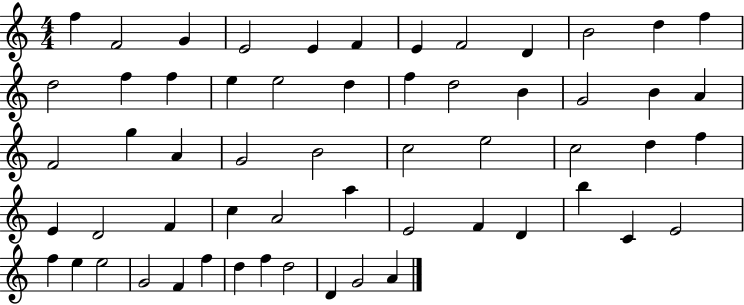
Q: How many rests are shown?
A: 0